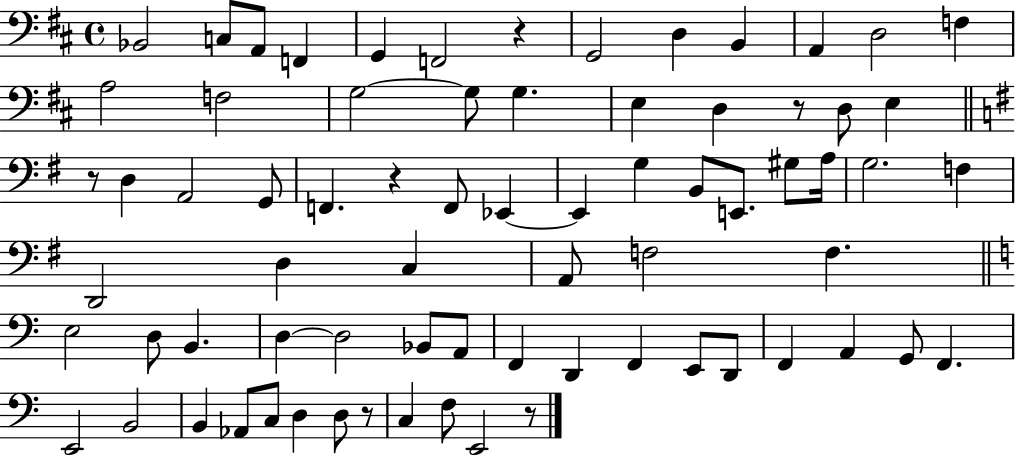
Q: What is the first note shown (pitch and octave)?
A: Bb2